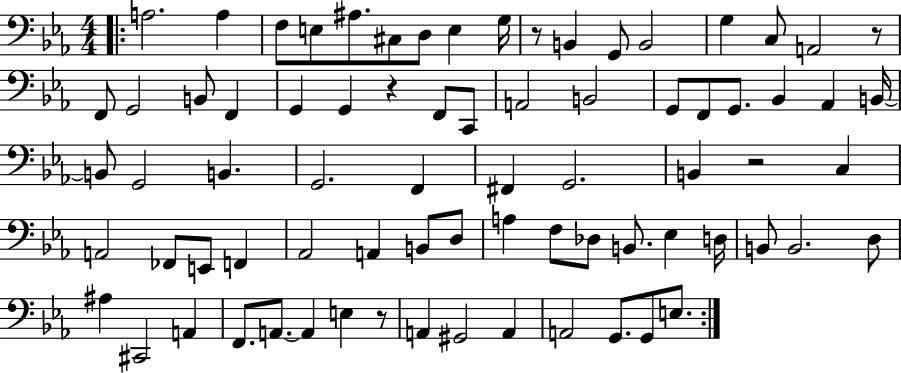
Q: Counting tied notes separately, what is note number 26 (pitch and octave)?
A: G2